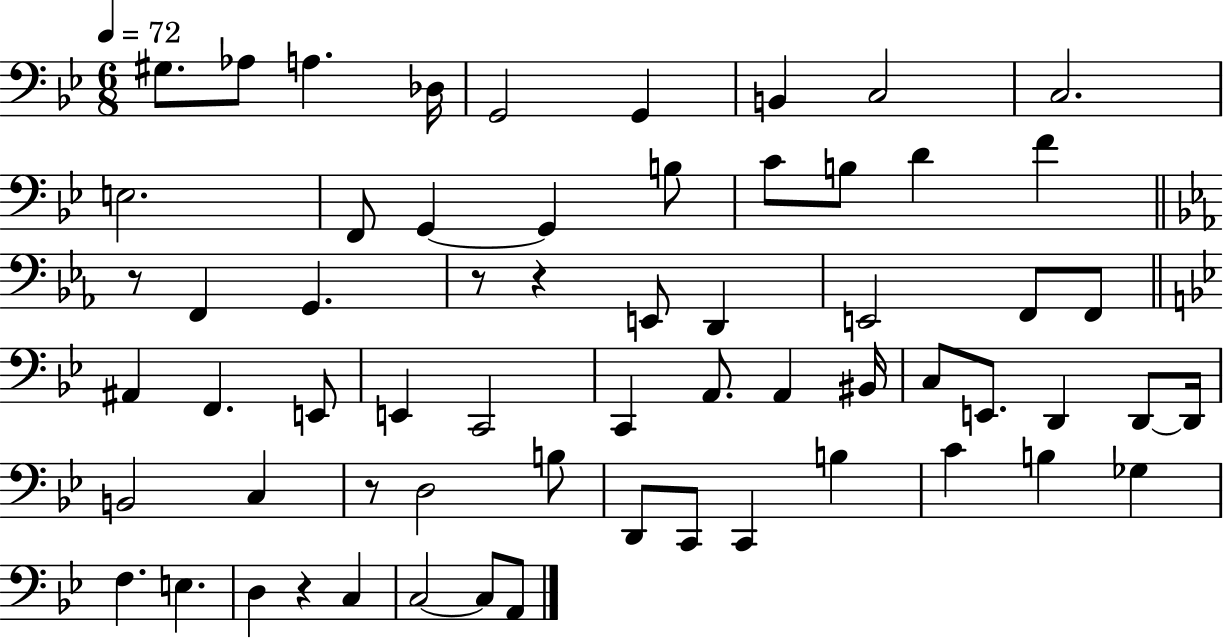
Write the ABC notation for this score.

X:1
T:
M:6/8
L:1/8
Q:1/4=72
K:Bb clef=bass
^G,3/2 _A, =A,3 _D,/2 | G,,4 G,,2 | =B,,2 C,4 | C,6 |
=E,6 | F,, G,,2- G,,2 =B, | C =B, D2 F2 ||
K:Eb clef=bass
z F,,2 G,,3 | z z2 =E,, D,,2 | =E,,4 F,, F,, ||
K:Bb clef=bass
^A,,2 F,,3 =E,, | =E,,2 C,,4 | C,,2 A,,3/2 A,,2 ^B,,/2 | C, =E,,3/2 D,,2 D,,- D,,/2 |
=B,,4 C,2 | z D,4 =B, | D,, C,, C,,2 =B,2 | C2 =B,2 _G,2 |
F,3 =E,3 | D,2 z2 C,2 | C,4- C, A,, |]